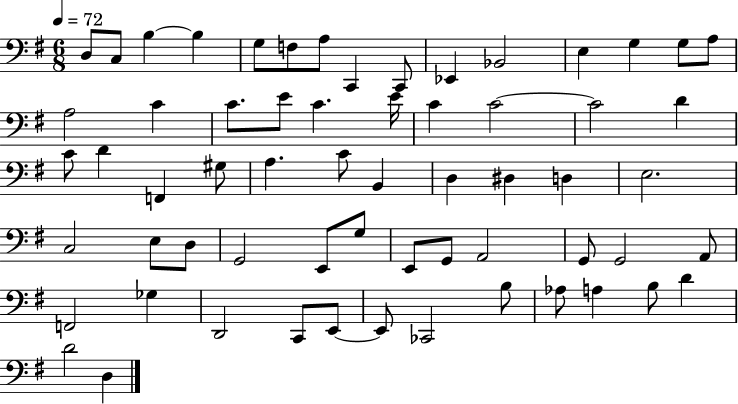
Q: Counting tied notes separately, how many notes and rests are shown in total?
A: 62